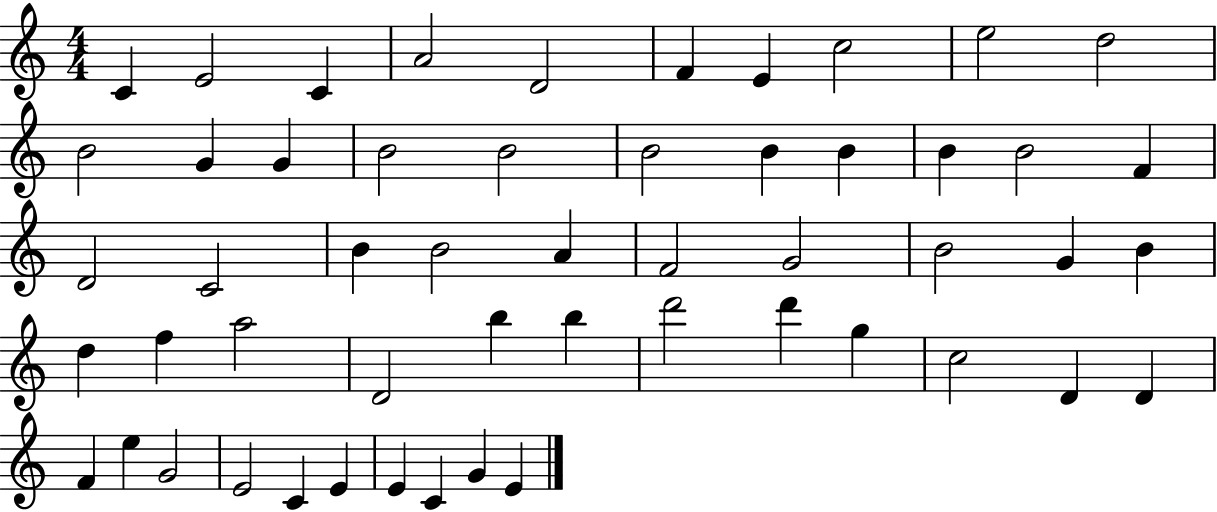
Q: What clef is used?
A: treble